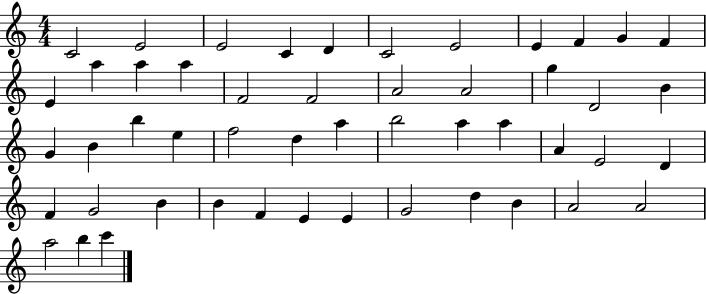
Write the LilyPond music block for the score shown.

{
  \clef treble
  \numericTimeSignature
  \time 4/4
  \key c \major
  c'2 e'2 | e'2 c'4 d'4 | c'2 e'2 | e'4 f'4 g'4 f'4 | \break e'4 a''4 a''4 a''4 | f'2 f'2 | a'2 a'2 | g''4 d'2 b'4 | \break g'4 b'4 b''4 e''4 | f''2 d''4 a''4 | b''2 a''4 a''4 | a'4 e'2 d'4 | \break f'4 g'2 b'4 | b'4 f'4 e'4 e'4 | g'2 d''4 b'4 | a'2 a'2 | \break a''2 b''4 c'''4 | \bar "|."
}